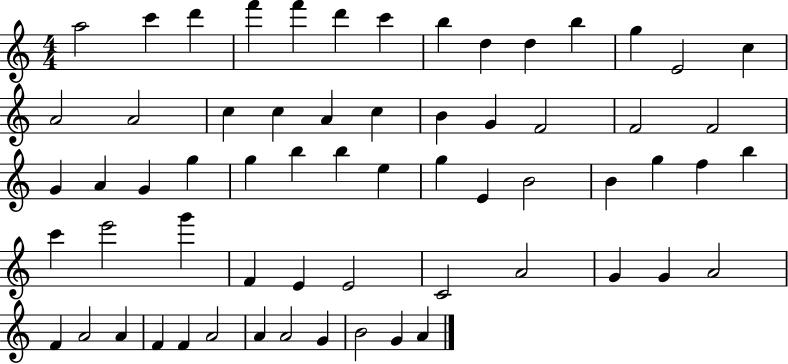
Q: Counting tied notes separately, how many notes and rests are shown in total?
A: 63